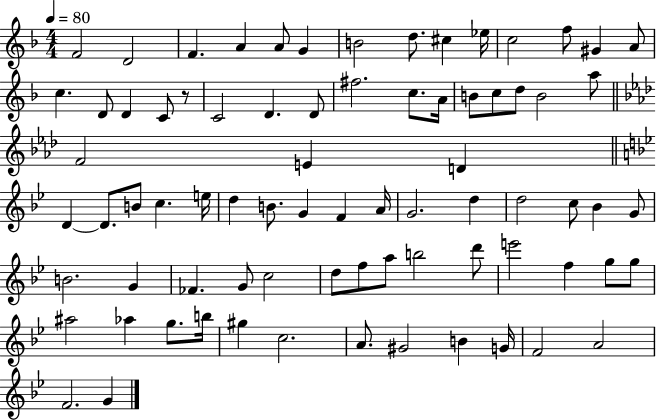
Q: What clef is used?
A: treble